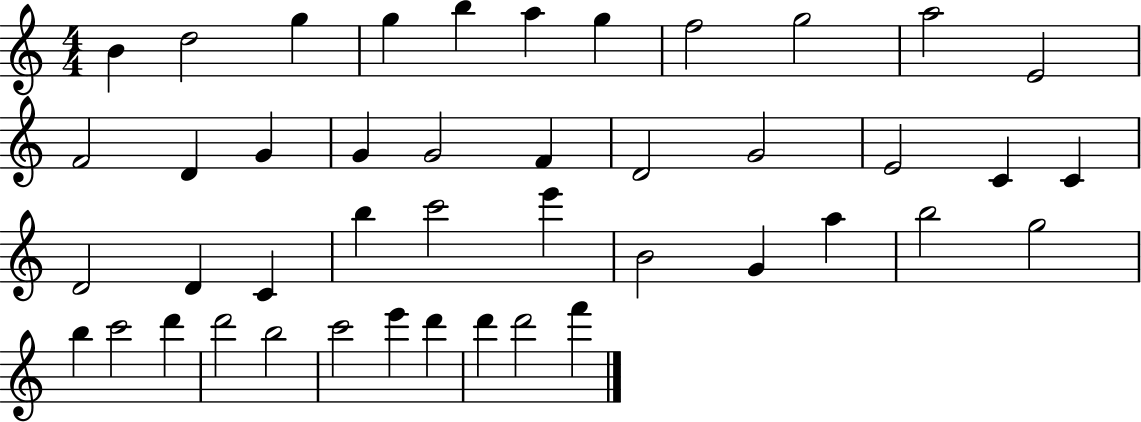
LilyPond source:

{
  \clef treble
  \numericTimeSignature
  \time 4/4
  \key c \major
  b'4 d''2 g''4 | g''4 b''4 a''4 g''4 | f''2 g''2 | a''2 e'2 | \break f'2 d'4 g'4 | g'4 g'2 f'4 | d'2 g'2 | e'2 c'4 c'4 | \break d'2 d'4 c'4 | b''4 c'''2 e'''4 | b'2 g'4 a''4 | b''2 g''2 | \break b''4 c'''2 d'''4 | d'''2 b''2 | c'''2 e'''4 d'''4 | d'''4 d'''2 f'''4 | \break \bar "|."
}